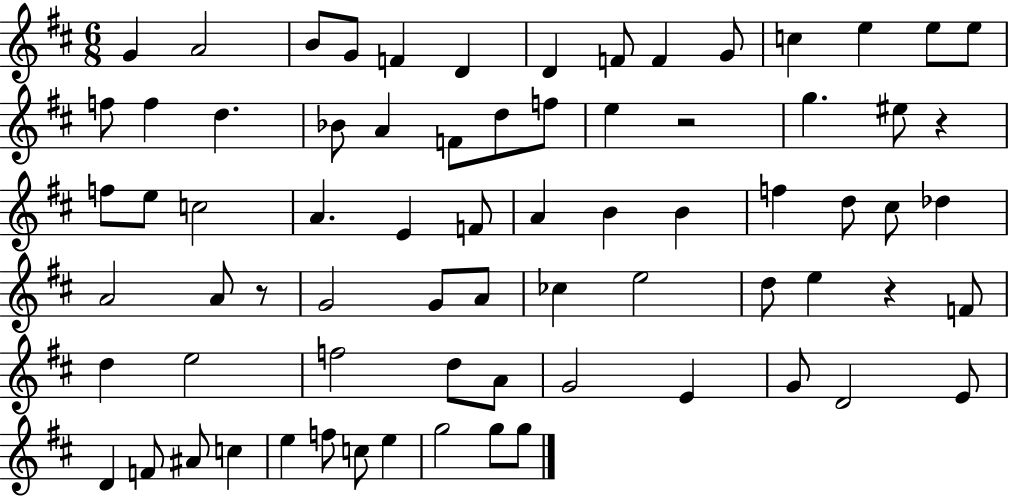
G4/q A4/h B4/e G4/e F4/q D4/q D4/q F4/e F4/q G4/e C5/q E5/q E5/e E5/e F5/e F5/q D5/q. Bb4/e A4/q F4/e D5/e F5/e E5/q R/h G5/q. E#5/e R/q F5/e E5/e C5/h A4/q. E4/q F4/e A4/q B4/q B4/q F5/q D5/e C#5/e Db5/q A4/h A4/e R/e G4/h G4/e A4/e Cb5/q E5/h D5/e E5/q R/q F4/e D5/q E5/h F5/h D5/e A4/e G4/h E4/q G4/e D4/h E4/e D4/q F4/e A#4/e C5/q E5/q F5/e C5/e E5/q G5/h G5/e G5/e